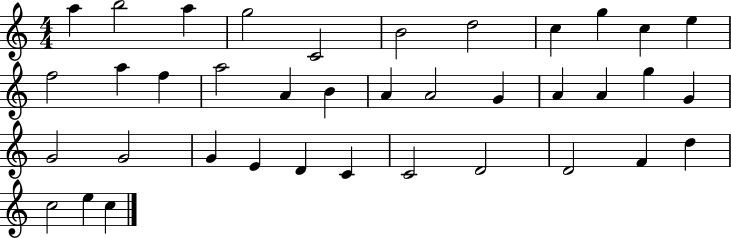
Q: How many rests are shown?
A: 0